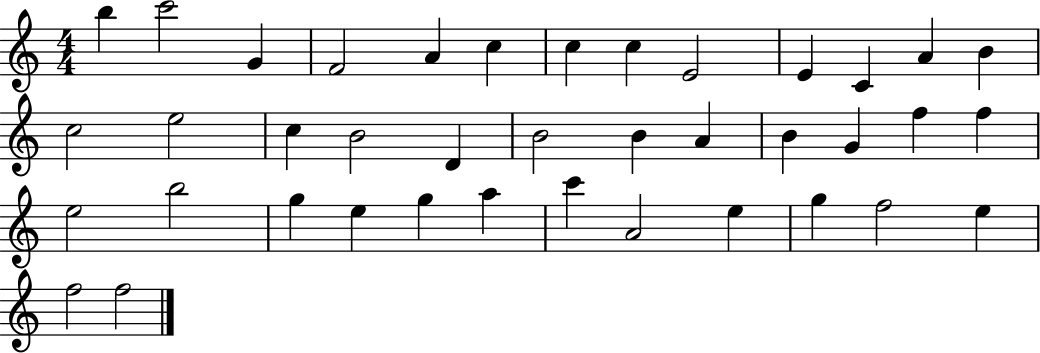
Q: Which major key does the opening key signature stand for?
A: C major